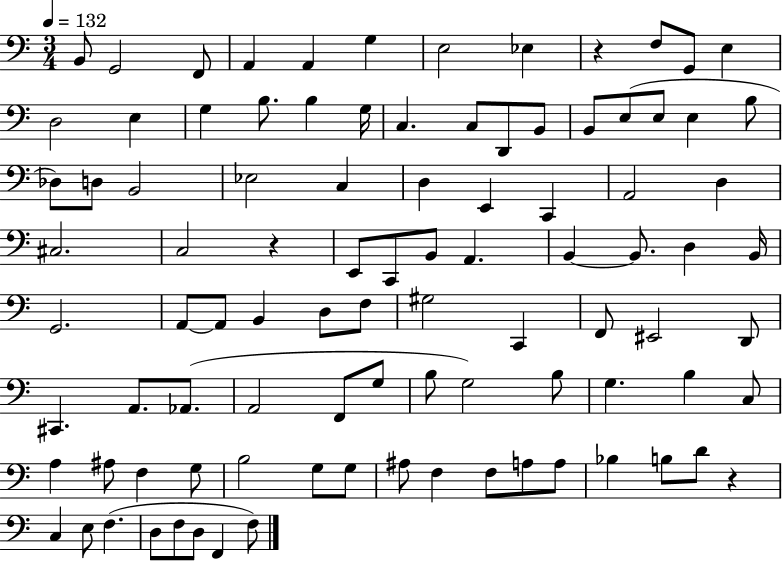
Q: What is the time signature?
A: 3/4